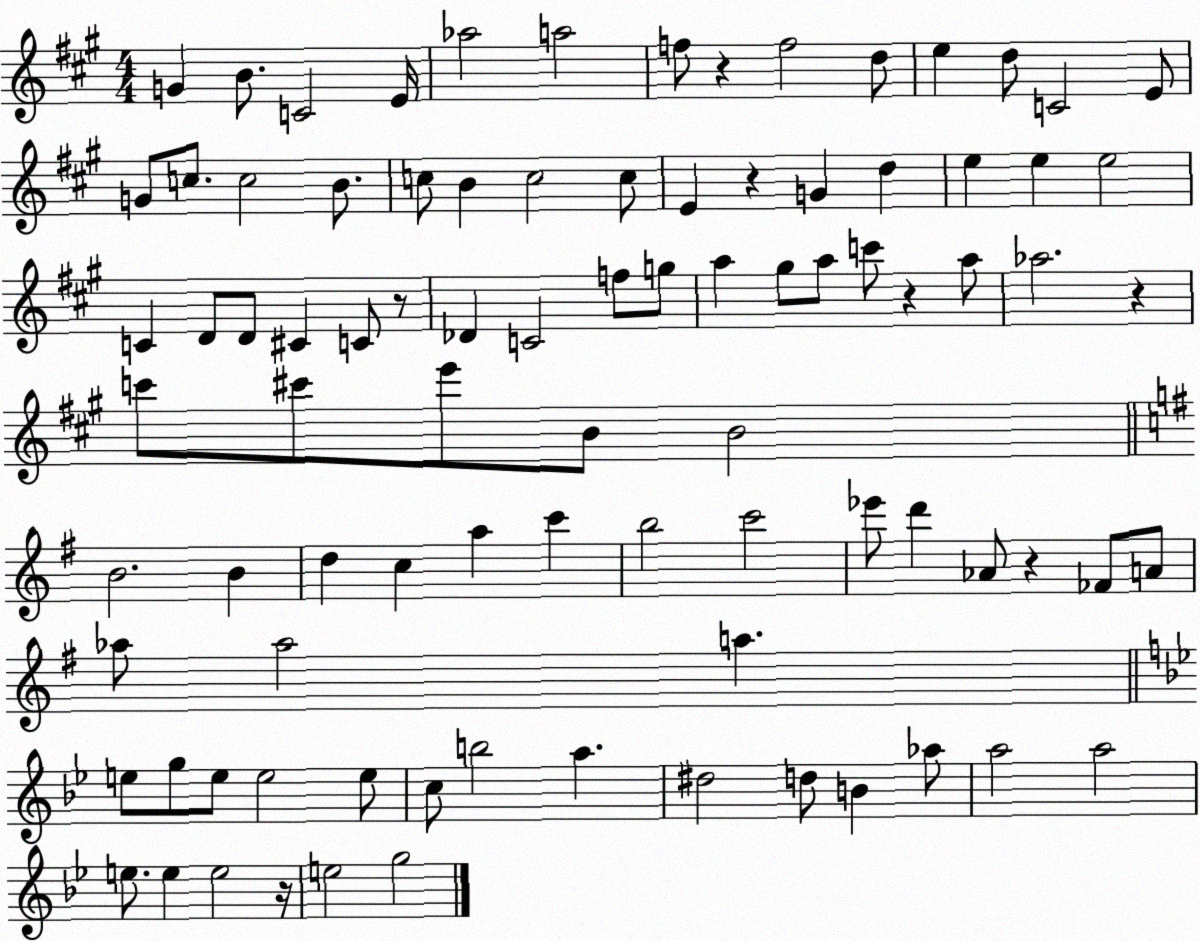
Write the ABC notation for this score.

X:1
T:
M:4/4
L:1/8
K:A
=G2 B3/2 =C4 E/2 | _a4 =a4 | =f z2 =f4 d | e2 d =C4 E |
=G =c3/2 =c4 B3/2 | =c B2 =c4 =c | E2 z2 =G2 d2 | e2 e2 e4 |
=C2 D D ^C2 =C z | _D2 =C4 =f =g | a2 g a =c' z2 a | _a6 z2 |
=c' ^c' e' B B4 ||
K:Em
B6 B2 | d2 c2 a2 c'2 | b4 c'4 | _e' d'2 _A z2 _F =A |
_a _a4 =a3 ||
K:Gm
=e g =e =e4 =e | c =b4 a3 | ^d4 =d =B2 _a | a4 a4 |
=e3/2 =e2 =e4 z/2 | =e4 g4 |]